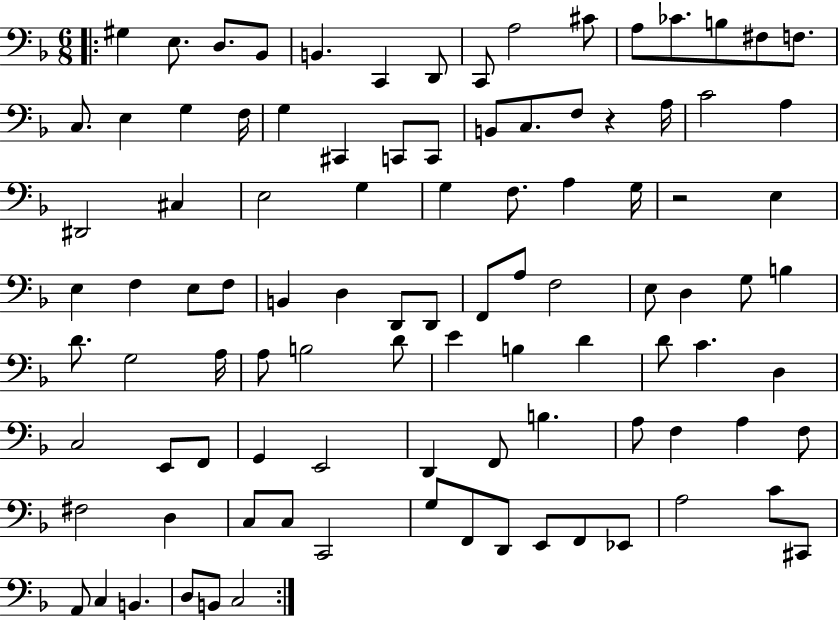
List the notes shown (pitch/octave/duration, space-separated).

G#3/q E3/e. D3/e. Bb2/e B2/q. C2/q D2/e C2/e A3/h C#4/e A3/e Cb4/e. B3/e F#3/e F3/e. C3/e. E3/q G3/q F3/s G3/q C#2/q C2/e C2/e B2/e C3/e. F3/e R/q A3/s C4/h A3/q D#2/h C#3/q E3/h G3/q G3/q F3/e. A3/q G3/s R/h E3/q E3/q F3/q E3/e F3/e B2/q D3/q D2/e D2/e F2/e A3/e F3/h E3/e D3/q G3/e B3/q D4/e. G3/h A3/s A3/e B3/h D4/e E4/q B3/q D4/q D4/e C4/q. D3/q C3/h E2/e F2/e G2/q E2/h D2/q F2/e B3/q. A3/e F3/q A3/q F3/e F#3/h D3/q C3/e C3/e C2/h G3/e F2/e D2/e E2/e F2/e Eb2/e A3/h C4/e C#2/e A2/e C3/q B2/q. D3/e B2/e C3/h